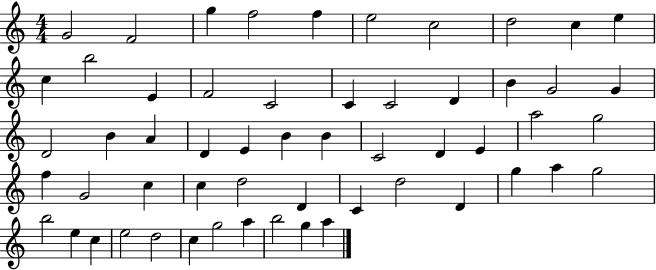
G4/h F4/h G5/q F5/h F5/q E5/h C5/h D5/h C5/q E5/q C5/q B5/h E4/q F4/h C4/h C4/q C4/h D4/q B4/q G4/h G4/q D4/h B4/q A4/q D4/q E4/q B4/q B4/q C4/h D4/q E4/q A5/h G5/h F5/q G4/h C5/q C5/q D5/h D4/q C4/q D5/h D4/q G5/q A5/q G5/h B5/h E5/q C5/q E5/h D5/h C5/q G5/h A5/q B5/h G5/q A5/q